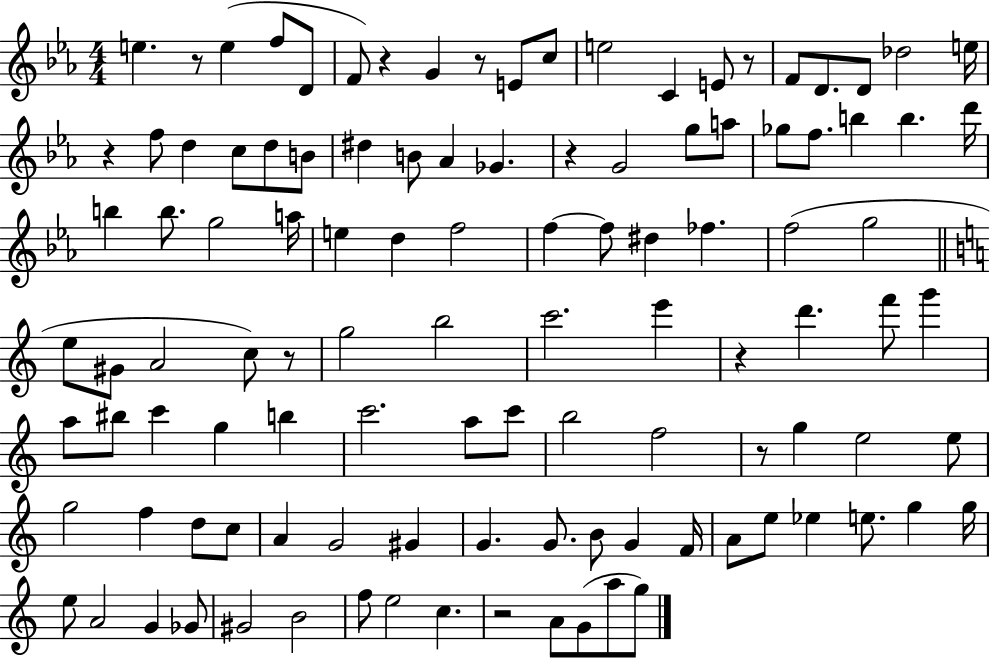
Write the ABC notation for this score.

X:1
T:
M:4/4
L:1/8
K:Eb
=e3 z (=e2 f D | F) z2 G2 z =E c | =e4 C2 =E z | F D3/2 D _d4 =e/2 |
z2 f d2 c d =B | ^d2 =B A2 _G3 | z2 G4 g =a | _g f3/2 =b2 =b3 d'/2 |
=b2 =b3/2 g4 =a/2 | =e2 d2 f4 | f2- f ^d2 _f3 | (f4 g4 ||
K:Am
e ^G A4 c) z | g4 b4 | c'6 e'2 | z2 d'3 f' g'2 |
a ^b c'2 g2 =b2 | c'6 a c' | b4 f4 | z g2 e4 e |
g4 f2 d c | A2 G4 ^G2 | G3 G3/2 B G2 F/2 | A e _e2 =e3/2 g2 g/2 |
e A4 G2 _G | ^G4 B4 | f e4 c3 | z4 A (G a g) |]